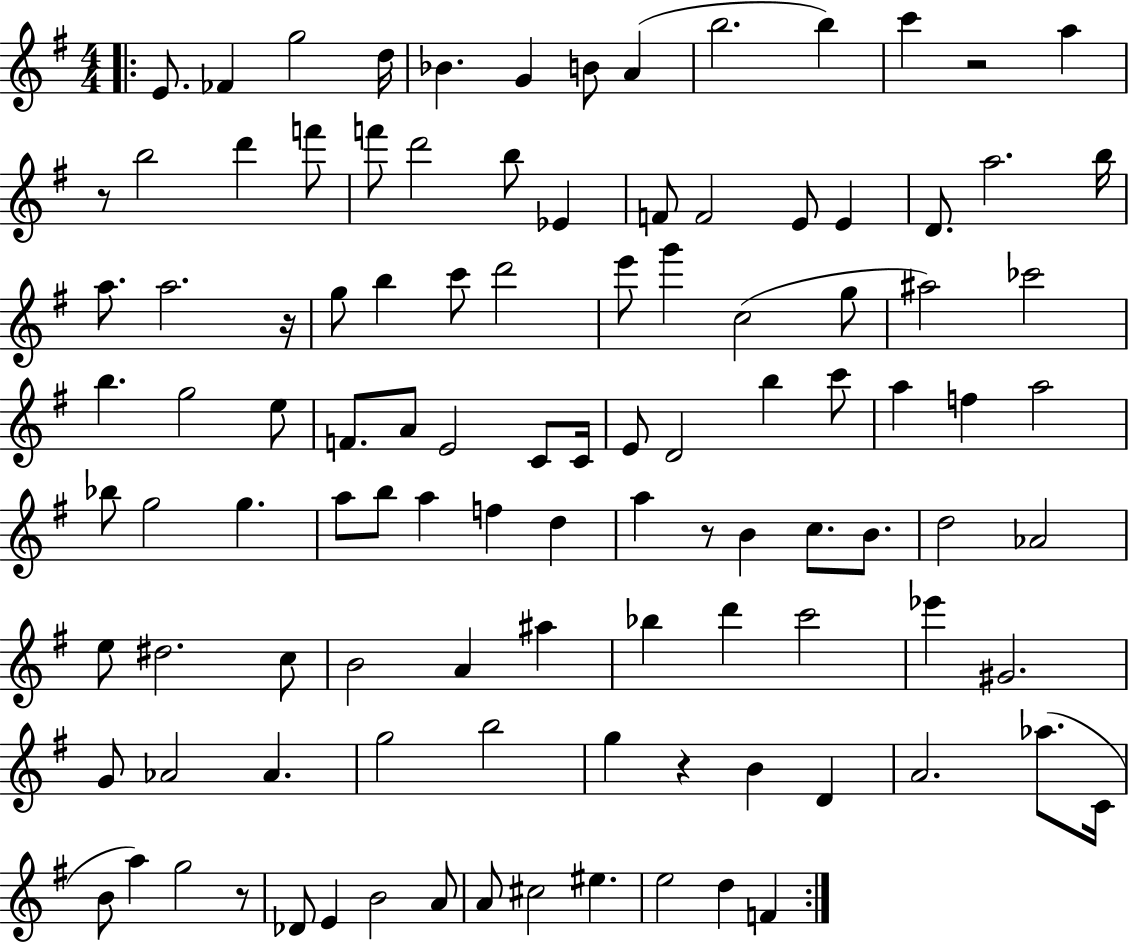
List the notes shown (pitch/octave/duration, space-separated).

E4/e. Fb4/q G5/h D5/s Bb4/q. G4/q B4/e A4/q B5/h. B5/q C6/q R/h A5/q R/e B5/h D6/q F6/e F6/e D6/h B5/e Eb4/q F4/e F4/h E4/e E4/q D4/e. A5/h. B5/s A5/e. A5/h. R/s G5/e B5/q C6/e D6/h E6/e G6/q C5/h G5/e A#5/h Cb6/h B5/q. G5/h E5/e F4/e. A4/e E4/h C4/e C4/s E4/e D4/h B5/q C6/e A5/q F5/q A5/h Bb5/e G5/h G5/q. A5/e B5/e A5/q F5/q D5/q A5/q R/e B4/q C5/e. B4/e. D5/h Ab4/h E5/e D#5/h. C5/e B4/h A4/q A#5/q Bb5/q D6/q C6/h Eb6/q G#4/h. G4/e Ab4/h Ab4/q. G5/h B5/h G5/q R/q B4/q D4/q A4/h. Ab5/e. C4/s B4/e A5/q G5/h R/e Db4/e E4/q B4/h A4/e A4/e C#5/h E#5/q. E5/h D5/q F4/q